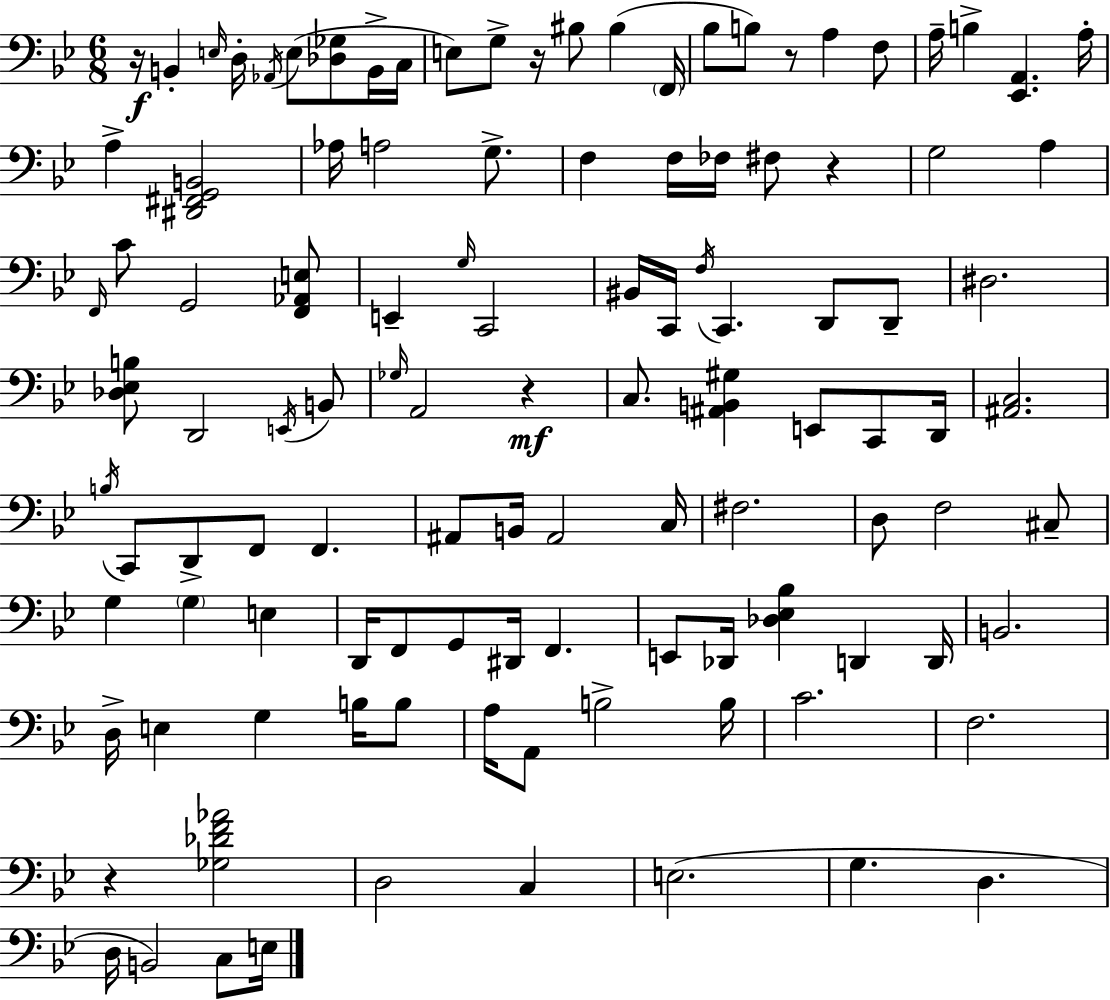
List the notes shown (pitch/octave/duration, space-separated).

R/s B2/q {E3/s} D3/s {Ab2/s} E3/e [Db3,Gb3]/e B2/s C3/s E3/e G3/e R/s B#3/e B#3/q F2/s Bb3/e B3/e R/e A3/q F3/e A3/s B3/q [Eb2,A2]/q. A3/s A3/q [D#2,F#2,G2,B2]/h Ab3/s A3/h G3/e. F3/q F3/s Fb3/s F#3/e R/q G3/h A3/q {F2/s} C4/e G2/h [F2,Ab2,E3]/e E2/q {G3/s} C2/h B#2/s C2/s {F3/s} C2/q. D2/e D2/e D#3/h. [Db3,Eb3,B3]/e D2/h {E2/s} B2/e {Gb3/s} A2/h R/q C3/e. [A#2,B2,G#3]/q E2/e C2/e D2/s [A#2,C3]/h. {B3/s} C2/e D2/e F2/e F2/q. A#2/e B2/s A#2/h C3/s F#3/h. D3/e F3/h C#3/e G3/q G3/q E3/q D2/s F2/e G2/e D#2/s F2/q. E2/e Db2/s [Db3,Eb3,Bb3]/q D2/q D2/s B2/h. D3/s E3/q G3/q B3/s B3/e A3/s A2/e B3/h B3/s C4/h. F3/h. R/q [Gb3,Db4,F4,Ab4]/h D3/h C3/q E3/h. G3/q. D3/q. D3/s B2/h C3/e E3/s